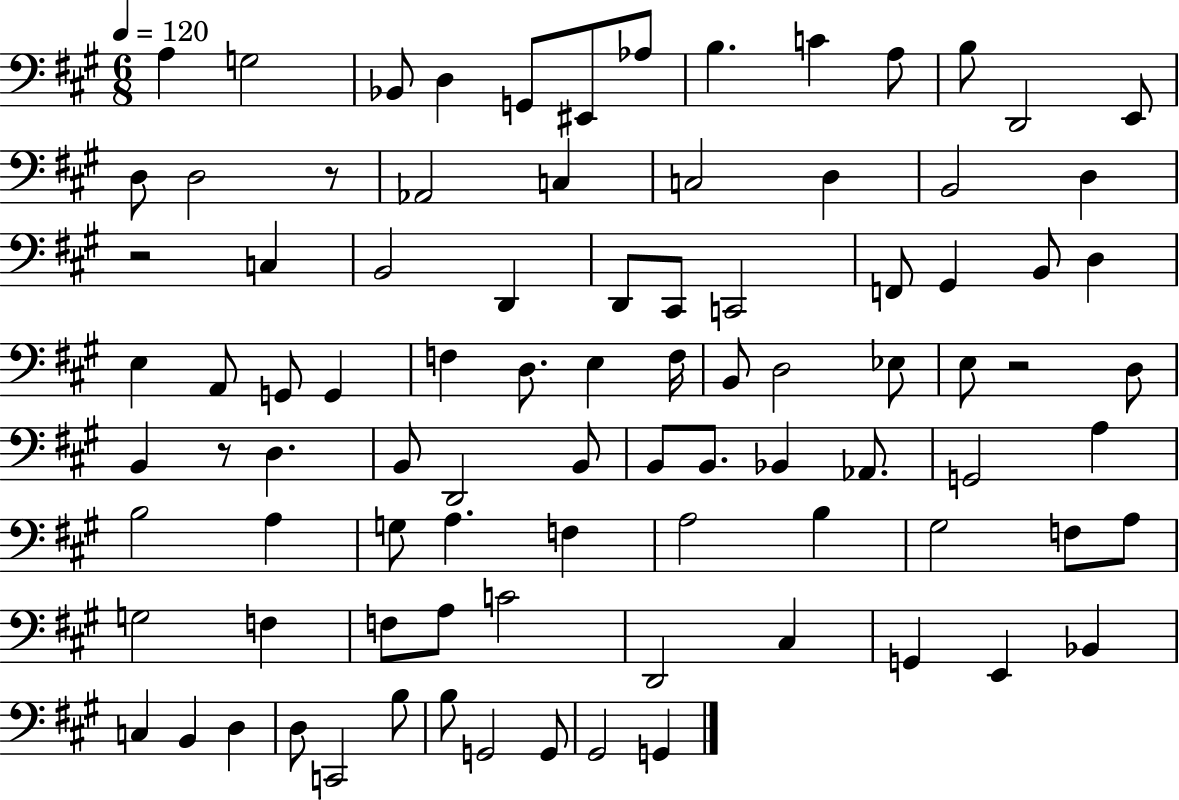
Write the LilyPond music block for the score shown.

{
  \clef bass
  \numericTimeSignature
  \time 6/8
  \key a \major
  \tempo 4 = 120
  a4 g2 | bes,8 d4 g,8 eis,8 aes8 | b4. c'4 a8 | b8 d,2 e,8 | \break d8 d2 r8 | aes,2 c4 | c2 d4 | b,2 d4 | \break r2 c4 | b,2 d,4 | d,8 cis,8 c,2 | f,8 gis,4 b,8 d4 | \break e4 a,8 g,8 g,4 | f4 d8. e4 f16 | b,8 d2 ees8 | e8 r2 d8 | \break b,4 r8 d4. | b,8 d,2 b,8 | b,8 b,8. bes,4 aes,8. | g,2 a4 | \break b2 a4 | g8 a4. f4 | a2 b4 | gis2 f8 a8 | \break g2 f4 | f8 a8 c'2 | d,2 cis4 | g,4 e,4 bes,4 | \break c4 b,4 d4 | d8 c,2 b8 | b8 g,2 g,8 | gis,2 g,4 | \break \bar "|."
}